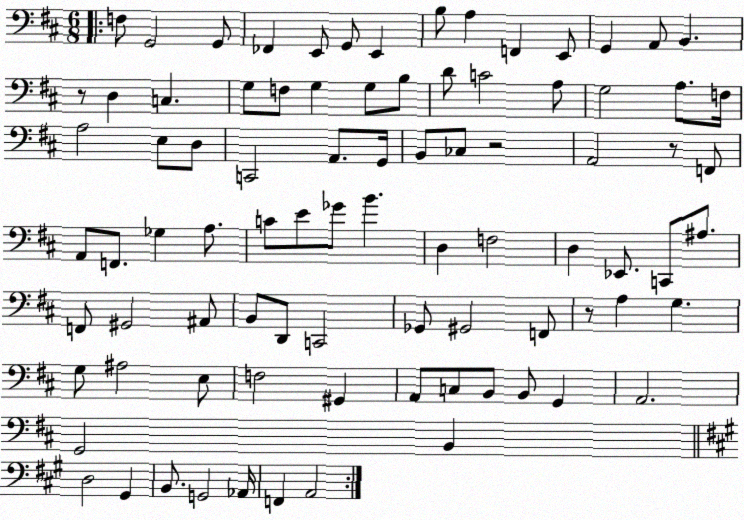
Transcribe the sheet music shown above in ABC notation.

X:1
T:
M:6/8
L:1/8
K:D clef=bass
|: =F, G,,4 G,, | _F,,2 E,, G,, E,,2 | B, A,2 =F,,2 E,, | G,,2 A,, B,,3 |
z D,2 =C,3 | G, =F, G,2 G, B, | D =C4 A, | G,4 A,3/2 =F,/2 |
A,4 E, D, | =C,,4 A,,3/2 G,,/2 | B,, _C, z4 | A,,4 z =F,, |
A,, =F,,3/2 _G,2 A,3/2 | =C E _G B3 | D,2 =F,4 | D,2 _E,,3/2 =C,, ^A,3/2 |
=F,, ^G,,4 ^A,, | B,, D,, =C,,4 | _G,, ^G,,4 =F,, | z A,2 G,3 |
G, ^A,4 E, | =F,4 ^G,,2 | A,, =C, B,, B,, G,,2 | A,,6 |
G,,4 B,,2 ||
K:A clef=bass
D,4 G,,2 | B,,3/2 =G,,4 _A,,/2 | =F,,2 A,,4 :|